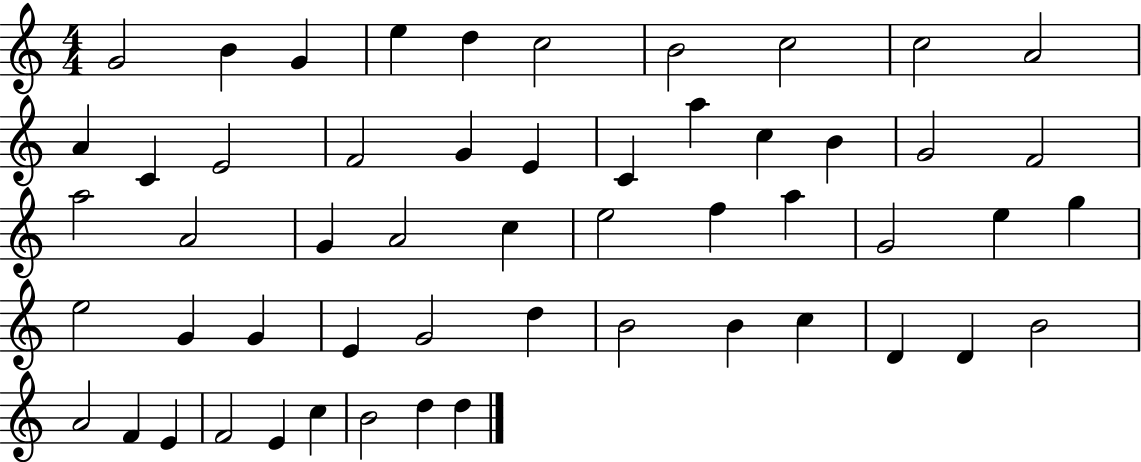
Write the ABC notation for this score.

X:1
T:
M:4/4
L:1/8
K:C
G4 B2 G2 | e2 d2 c4 | B4 c4 | c4 A4 |
A2 C2 E4 | F4 G2 E2 | C2 a2 c2 B2 | G4 F4 |
a4 A4 | G2 A4 c2 | e4 f2 a2 | G4 e2 g2 |
e4 G2 G2 | E2 G4 d2 | B4 B2 c2 | D2 D2 B4 |
A4 F2 E2 | F4 E2 c2 | B4 d2 d2 |]